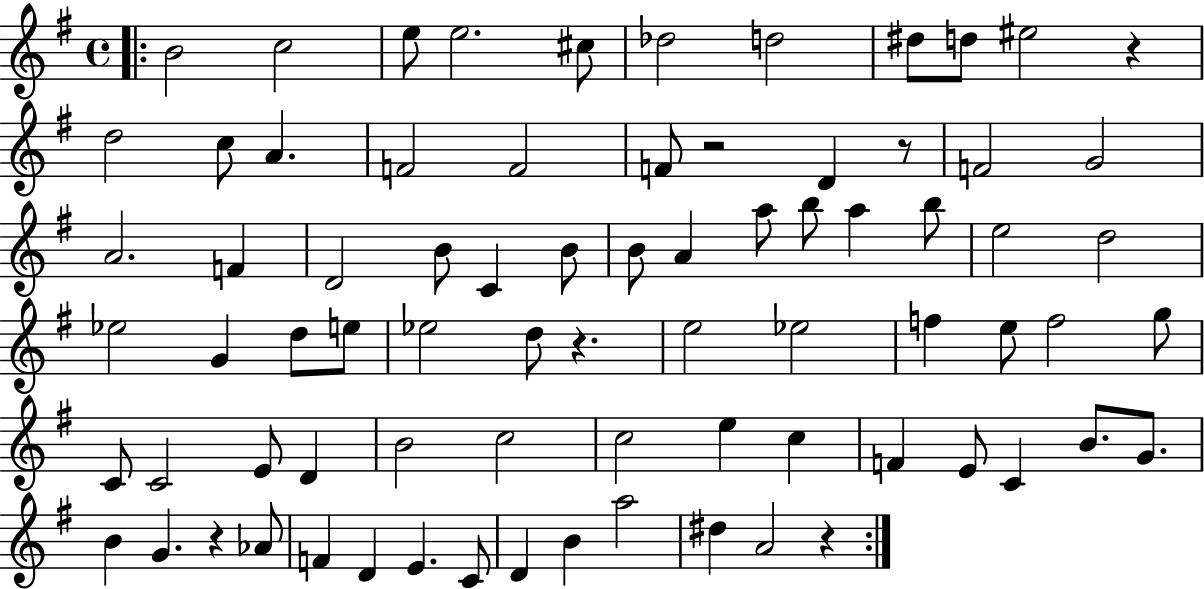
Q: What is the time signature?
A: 4/4